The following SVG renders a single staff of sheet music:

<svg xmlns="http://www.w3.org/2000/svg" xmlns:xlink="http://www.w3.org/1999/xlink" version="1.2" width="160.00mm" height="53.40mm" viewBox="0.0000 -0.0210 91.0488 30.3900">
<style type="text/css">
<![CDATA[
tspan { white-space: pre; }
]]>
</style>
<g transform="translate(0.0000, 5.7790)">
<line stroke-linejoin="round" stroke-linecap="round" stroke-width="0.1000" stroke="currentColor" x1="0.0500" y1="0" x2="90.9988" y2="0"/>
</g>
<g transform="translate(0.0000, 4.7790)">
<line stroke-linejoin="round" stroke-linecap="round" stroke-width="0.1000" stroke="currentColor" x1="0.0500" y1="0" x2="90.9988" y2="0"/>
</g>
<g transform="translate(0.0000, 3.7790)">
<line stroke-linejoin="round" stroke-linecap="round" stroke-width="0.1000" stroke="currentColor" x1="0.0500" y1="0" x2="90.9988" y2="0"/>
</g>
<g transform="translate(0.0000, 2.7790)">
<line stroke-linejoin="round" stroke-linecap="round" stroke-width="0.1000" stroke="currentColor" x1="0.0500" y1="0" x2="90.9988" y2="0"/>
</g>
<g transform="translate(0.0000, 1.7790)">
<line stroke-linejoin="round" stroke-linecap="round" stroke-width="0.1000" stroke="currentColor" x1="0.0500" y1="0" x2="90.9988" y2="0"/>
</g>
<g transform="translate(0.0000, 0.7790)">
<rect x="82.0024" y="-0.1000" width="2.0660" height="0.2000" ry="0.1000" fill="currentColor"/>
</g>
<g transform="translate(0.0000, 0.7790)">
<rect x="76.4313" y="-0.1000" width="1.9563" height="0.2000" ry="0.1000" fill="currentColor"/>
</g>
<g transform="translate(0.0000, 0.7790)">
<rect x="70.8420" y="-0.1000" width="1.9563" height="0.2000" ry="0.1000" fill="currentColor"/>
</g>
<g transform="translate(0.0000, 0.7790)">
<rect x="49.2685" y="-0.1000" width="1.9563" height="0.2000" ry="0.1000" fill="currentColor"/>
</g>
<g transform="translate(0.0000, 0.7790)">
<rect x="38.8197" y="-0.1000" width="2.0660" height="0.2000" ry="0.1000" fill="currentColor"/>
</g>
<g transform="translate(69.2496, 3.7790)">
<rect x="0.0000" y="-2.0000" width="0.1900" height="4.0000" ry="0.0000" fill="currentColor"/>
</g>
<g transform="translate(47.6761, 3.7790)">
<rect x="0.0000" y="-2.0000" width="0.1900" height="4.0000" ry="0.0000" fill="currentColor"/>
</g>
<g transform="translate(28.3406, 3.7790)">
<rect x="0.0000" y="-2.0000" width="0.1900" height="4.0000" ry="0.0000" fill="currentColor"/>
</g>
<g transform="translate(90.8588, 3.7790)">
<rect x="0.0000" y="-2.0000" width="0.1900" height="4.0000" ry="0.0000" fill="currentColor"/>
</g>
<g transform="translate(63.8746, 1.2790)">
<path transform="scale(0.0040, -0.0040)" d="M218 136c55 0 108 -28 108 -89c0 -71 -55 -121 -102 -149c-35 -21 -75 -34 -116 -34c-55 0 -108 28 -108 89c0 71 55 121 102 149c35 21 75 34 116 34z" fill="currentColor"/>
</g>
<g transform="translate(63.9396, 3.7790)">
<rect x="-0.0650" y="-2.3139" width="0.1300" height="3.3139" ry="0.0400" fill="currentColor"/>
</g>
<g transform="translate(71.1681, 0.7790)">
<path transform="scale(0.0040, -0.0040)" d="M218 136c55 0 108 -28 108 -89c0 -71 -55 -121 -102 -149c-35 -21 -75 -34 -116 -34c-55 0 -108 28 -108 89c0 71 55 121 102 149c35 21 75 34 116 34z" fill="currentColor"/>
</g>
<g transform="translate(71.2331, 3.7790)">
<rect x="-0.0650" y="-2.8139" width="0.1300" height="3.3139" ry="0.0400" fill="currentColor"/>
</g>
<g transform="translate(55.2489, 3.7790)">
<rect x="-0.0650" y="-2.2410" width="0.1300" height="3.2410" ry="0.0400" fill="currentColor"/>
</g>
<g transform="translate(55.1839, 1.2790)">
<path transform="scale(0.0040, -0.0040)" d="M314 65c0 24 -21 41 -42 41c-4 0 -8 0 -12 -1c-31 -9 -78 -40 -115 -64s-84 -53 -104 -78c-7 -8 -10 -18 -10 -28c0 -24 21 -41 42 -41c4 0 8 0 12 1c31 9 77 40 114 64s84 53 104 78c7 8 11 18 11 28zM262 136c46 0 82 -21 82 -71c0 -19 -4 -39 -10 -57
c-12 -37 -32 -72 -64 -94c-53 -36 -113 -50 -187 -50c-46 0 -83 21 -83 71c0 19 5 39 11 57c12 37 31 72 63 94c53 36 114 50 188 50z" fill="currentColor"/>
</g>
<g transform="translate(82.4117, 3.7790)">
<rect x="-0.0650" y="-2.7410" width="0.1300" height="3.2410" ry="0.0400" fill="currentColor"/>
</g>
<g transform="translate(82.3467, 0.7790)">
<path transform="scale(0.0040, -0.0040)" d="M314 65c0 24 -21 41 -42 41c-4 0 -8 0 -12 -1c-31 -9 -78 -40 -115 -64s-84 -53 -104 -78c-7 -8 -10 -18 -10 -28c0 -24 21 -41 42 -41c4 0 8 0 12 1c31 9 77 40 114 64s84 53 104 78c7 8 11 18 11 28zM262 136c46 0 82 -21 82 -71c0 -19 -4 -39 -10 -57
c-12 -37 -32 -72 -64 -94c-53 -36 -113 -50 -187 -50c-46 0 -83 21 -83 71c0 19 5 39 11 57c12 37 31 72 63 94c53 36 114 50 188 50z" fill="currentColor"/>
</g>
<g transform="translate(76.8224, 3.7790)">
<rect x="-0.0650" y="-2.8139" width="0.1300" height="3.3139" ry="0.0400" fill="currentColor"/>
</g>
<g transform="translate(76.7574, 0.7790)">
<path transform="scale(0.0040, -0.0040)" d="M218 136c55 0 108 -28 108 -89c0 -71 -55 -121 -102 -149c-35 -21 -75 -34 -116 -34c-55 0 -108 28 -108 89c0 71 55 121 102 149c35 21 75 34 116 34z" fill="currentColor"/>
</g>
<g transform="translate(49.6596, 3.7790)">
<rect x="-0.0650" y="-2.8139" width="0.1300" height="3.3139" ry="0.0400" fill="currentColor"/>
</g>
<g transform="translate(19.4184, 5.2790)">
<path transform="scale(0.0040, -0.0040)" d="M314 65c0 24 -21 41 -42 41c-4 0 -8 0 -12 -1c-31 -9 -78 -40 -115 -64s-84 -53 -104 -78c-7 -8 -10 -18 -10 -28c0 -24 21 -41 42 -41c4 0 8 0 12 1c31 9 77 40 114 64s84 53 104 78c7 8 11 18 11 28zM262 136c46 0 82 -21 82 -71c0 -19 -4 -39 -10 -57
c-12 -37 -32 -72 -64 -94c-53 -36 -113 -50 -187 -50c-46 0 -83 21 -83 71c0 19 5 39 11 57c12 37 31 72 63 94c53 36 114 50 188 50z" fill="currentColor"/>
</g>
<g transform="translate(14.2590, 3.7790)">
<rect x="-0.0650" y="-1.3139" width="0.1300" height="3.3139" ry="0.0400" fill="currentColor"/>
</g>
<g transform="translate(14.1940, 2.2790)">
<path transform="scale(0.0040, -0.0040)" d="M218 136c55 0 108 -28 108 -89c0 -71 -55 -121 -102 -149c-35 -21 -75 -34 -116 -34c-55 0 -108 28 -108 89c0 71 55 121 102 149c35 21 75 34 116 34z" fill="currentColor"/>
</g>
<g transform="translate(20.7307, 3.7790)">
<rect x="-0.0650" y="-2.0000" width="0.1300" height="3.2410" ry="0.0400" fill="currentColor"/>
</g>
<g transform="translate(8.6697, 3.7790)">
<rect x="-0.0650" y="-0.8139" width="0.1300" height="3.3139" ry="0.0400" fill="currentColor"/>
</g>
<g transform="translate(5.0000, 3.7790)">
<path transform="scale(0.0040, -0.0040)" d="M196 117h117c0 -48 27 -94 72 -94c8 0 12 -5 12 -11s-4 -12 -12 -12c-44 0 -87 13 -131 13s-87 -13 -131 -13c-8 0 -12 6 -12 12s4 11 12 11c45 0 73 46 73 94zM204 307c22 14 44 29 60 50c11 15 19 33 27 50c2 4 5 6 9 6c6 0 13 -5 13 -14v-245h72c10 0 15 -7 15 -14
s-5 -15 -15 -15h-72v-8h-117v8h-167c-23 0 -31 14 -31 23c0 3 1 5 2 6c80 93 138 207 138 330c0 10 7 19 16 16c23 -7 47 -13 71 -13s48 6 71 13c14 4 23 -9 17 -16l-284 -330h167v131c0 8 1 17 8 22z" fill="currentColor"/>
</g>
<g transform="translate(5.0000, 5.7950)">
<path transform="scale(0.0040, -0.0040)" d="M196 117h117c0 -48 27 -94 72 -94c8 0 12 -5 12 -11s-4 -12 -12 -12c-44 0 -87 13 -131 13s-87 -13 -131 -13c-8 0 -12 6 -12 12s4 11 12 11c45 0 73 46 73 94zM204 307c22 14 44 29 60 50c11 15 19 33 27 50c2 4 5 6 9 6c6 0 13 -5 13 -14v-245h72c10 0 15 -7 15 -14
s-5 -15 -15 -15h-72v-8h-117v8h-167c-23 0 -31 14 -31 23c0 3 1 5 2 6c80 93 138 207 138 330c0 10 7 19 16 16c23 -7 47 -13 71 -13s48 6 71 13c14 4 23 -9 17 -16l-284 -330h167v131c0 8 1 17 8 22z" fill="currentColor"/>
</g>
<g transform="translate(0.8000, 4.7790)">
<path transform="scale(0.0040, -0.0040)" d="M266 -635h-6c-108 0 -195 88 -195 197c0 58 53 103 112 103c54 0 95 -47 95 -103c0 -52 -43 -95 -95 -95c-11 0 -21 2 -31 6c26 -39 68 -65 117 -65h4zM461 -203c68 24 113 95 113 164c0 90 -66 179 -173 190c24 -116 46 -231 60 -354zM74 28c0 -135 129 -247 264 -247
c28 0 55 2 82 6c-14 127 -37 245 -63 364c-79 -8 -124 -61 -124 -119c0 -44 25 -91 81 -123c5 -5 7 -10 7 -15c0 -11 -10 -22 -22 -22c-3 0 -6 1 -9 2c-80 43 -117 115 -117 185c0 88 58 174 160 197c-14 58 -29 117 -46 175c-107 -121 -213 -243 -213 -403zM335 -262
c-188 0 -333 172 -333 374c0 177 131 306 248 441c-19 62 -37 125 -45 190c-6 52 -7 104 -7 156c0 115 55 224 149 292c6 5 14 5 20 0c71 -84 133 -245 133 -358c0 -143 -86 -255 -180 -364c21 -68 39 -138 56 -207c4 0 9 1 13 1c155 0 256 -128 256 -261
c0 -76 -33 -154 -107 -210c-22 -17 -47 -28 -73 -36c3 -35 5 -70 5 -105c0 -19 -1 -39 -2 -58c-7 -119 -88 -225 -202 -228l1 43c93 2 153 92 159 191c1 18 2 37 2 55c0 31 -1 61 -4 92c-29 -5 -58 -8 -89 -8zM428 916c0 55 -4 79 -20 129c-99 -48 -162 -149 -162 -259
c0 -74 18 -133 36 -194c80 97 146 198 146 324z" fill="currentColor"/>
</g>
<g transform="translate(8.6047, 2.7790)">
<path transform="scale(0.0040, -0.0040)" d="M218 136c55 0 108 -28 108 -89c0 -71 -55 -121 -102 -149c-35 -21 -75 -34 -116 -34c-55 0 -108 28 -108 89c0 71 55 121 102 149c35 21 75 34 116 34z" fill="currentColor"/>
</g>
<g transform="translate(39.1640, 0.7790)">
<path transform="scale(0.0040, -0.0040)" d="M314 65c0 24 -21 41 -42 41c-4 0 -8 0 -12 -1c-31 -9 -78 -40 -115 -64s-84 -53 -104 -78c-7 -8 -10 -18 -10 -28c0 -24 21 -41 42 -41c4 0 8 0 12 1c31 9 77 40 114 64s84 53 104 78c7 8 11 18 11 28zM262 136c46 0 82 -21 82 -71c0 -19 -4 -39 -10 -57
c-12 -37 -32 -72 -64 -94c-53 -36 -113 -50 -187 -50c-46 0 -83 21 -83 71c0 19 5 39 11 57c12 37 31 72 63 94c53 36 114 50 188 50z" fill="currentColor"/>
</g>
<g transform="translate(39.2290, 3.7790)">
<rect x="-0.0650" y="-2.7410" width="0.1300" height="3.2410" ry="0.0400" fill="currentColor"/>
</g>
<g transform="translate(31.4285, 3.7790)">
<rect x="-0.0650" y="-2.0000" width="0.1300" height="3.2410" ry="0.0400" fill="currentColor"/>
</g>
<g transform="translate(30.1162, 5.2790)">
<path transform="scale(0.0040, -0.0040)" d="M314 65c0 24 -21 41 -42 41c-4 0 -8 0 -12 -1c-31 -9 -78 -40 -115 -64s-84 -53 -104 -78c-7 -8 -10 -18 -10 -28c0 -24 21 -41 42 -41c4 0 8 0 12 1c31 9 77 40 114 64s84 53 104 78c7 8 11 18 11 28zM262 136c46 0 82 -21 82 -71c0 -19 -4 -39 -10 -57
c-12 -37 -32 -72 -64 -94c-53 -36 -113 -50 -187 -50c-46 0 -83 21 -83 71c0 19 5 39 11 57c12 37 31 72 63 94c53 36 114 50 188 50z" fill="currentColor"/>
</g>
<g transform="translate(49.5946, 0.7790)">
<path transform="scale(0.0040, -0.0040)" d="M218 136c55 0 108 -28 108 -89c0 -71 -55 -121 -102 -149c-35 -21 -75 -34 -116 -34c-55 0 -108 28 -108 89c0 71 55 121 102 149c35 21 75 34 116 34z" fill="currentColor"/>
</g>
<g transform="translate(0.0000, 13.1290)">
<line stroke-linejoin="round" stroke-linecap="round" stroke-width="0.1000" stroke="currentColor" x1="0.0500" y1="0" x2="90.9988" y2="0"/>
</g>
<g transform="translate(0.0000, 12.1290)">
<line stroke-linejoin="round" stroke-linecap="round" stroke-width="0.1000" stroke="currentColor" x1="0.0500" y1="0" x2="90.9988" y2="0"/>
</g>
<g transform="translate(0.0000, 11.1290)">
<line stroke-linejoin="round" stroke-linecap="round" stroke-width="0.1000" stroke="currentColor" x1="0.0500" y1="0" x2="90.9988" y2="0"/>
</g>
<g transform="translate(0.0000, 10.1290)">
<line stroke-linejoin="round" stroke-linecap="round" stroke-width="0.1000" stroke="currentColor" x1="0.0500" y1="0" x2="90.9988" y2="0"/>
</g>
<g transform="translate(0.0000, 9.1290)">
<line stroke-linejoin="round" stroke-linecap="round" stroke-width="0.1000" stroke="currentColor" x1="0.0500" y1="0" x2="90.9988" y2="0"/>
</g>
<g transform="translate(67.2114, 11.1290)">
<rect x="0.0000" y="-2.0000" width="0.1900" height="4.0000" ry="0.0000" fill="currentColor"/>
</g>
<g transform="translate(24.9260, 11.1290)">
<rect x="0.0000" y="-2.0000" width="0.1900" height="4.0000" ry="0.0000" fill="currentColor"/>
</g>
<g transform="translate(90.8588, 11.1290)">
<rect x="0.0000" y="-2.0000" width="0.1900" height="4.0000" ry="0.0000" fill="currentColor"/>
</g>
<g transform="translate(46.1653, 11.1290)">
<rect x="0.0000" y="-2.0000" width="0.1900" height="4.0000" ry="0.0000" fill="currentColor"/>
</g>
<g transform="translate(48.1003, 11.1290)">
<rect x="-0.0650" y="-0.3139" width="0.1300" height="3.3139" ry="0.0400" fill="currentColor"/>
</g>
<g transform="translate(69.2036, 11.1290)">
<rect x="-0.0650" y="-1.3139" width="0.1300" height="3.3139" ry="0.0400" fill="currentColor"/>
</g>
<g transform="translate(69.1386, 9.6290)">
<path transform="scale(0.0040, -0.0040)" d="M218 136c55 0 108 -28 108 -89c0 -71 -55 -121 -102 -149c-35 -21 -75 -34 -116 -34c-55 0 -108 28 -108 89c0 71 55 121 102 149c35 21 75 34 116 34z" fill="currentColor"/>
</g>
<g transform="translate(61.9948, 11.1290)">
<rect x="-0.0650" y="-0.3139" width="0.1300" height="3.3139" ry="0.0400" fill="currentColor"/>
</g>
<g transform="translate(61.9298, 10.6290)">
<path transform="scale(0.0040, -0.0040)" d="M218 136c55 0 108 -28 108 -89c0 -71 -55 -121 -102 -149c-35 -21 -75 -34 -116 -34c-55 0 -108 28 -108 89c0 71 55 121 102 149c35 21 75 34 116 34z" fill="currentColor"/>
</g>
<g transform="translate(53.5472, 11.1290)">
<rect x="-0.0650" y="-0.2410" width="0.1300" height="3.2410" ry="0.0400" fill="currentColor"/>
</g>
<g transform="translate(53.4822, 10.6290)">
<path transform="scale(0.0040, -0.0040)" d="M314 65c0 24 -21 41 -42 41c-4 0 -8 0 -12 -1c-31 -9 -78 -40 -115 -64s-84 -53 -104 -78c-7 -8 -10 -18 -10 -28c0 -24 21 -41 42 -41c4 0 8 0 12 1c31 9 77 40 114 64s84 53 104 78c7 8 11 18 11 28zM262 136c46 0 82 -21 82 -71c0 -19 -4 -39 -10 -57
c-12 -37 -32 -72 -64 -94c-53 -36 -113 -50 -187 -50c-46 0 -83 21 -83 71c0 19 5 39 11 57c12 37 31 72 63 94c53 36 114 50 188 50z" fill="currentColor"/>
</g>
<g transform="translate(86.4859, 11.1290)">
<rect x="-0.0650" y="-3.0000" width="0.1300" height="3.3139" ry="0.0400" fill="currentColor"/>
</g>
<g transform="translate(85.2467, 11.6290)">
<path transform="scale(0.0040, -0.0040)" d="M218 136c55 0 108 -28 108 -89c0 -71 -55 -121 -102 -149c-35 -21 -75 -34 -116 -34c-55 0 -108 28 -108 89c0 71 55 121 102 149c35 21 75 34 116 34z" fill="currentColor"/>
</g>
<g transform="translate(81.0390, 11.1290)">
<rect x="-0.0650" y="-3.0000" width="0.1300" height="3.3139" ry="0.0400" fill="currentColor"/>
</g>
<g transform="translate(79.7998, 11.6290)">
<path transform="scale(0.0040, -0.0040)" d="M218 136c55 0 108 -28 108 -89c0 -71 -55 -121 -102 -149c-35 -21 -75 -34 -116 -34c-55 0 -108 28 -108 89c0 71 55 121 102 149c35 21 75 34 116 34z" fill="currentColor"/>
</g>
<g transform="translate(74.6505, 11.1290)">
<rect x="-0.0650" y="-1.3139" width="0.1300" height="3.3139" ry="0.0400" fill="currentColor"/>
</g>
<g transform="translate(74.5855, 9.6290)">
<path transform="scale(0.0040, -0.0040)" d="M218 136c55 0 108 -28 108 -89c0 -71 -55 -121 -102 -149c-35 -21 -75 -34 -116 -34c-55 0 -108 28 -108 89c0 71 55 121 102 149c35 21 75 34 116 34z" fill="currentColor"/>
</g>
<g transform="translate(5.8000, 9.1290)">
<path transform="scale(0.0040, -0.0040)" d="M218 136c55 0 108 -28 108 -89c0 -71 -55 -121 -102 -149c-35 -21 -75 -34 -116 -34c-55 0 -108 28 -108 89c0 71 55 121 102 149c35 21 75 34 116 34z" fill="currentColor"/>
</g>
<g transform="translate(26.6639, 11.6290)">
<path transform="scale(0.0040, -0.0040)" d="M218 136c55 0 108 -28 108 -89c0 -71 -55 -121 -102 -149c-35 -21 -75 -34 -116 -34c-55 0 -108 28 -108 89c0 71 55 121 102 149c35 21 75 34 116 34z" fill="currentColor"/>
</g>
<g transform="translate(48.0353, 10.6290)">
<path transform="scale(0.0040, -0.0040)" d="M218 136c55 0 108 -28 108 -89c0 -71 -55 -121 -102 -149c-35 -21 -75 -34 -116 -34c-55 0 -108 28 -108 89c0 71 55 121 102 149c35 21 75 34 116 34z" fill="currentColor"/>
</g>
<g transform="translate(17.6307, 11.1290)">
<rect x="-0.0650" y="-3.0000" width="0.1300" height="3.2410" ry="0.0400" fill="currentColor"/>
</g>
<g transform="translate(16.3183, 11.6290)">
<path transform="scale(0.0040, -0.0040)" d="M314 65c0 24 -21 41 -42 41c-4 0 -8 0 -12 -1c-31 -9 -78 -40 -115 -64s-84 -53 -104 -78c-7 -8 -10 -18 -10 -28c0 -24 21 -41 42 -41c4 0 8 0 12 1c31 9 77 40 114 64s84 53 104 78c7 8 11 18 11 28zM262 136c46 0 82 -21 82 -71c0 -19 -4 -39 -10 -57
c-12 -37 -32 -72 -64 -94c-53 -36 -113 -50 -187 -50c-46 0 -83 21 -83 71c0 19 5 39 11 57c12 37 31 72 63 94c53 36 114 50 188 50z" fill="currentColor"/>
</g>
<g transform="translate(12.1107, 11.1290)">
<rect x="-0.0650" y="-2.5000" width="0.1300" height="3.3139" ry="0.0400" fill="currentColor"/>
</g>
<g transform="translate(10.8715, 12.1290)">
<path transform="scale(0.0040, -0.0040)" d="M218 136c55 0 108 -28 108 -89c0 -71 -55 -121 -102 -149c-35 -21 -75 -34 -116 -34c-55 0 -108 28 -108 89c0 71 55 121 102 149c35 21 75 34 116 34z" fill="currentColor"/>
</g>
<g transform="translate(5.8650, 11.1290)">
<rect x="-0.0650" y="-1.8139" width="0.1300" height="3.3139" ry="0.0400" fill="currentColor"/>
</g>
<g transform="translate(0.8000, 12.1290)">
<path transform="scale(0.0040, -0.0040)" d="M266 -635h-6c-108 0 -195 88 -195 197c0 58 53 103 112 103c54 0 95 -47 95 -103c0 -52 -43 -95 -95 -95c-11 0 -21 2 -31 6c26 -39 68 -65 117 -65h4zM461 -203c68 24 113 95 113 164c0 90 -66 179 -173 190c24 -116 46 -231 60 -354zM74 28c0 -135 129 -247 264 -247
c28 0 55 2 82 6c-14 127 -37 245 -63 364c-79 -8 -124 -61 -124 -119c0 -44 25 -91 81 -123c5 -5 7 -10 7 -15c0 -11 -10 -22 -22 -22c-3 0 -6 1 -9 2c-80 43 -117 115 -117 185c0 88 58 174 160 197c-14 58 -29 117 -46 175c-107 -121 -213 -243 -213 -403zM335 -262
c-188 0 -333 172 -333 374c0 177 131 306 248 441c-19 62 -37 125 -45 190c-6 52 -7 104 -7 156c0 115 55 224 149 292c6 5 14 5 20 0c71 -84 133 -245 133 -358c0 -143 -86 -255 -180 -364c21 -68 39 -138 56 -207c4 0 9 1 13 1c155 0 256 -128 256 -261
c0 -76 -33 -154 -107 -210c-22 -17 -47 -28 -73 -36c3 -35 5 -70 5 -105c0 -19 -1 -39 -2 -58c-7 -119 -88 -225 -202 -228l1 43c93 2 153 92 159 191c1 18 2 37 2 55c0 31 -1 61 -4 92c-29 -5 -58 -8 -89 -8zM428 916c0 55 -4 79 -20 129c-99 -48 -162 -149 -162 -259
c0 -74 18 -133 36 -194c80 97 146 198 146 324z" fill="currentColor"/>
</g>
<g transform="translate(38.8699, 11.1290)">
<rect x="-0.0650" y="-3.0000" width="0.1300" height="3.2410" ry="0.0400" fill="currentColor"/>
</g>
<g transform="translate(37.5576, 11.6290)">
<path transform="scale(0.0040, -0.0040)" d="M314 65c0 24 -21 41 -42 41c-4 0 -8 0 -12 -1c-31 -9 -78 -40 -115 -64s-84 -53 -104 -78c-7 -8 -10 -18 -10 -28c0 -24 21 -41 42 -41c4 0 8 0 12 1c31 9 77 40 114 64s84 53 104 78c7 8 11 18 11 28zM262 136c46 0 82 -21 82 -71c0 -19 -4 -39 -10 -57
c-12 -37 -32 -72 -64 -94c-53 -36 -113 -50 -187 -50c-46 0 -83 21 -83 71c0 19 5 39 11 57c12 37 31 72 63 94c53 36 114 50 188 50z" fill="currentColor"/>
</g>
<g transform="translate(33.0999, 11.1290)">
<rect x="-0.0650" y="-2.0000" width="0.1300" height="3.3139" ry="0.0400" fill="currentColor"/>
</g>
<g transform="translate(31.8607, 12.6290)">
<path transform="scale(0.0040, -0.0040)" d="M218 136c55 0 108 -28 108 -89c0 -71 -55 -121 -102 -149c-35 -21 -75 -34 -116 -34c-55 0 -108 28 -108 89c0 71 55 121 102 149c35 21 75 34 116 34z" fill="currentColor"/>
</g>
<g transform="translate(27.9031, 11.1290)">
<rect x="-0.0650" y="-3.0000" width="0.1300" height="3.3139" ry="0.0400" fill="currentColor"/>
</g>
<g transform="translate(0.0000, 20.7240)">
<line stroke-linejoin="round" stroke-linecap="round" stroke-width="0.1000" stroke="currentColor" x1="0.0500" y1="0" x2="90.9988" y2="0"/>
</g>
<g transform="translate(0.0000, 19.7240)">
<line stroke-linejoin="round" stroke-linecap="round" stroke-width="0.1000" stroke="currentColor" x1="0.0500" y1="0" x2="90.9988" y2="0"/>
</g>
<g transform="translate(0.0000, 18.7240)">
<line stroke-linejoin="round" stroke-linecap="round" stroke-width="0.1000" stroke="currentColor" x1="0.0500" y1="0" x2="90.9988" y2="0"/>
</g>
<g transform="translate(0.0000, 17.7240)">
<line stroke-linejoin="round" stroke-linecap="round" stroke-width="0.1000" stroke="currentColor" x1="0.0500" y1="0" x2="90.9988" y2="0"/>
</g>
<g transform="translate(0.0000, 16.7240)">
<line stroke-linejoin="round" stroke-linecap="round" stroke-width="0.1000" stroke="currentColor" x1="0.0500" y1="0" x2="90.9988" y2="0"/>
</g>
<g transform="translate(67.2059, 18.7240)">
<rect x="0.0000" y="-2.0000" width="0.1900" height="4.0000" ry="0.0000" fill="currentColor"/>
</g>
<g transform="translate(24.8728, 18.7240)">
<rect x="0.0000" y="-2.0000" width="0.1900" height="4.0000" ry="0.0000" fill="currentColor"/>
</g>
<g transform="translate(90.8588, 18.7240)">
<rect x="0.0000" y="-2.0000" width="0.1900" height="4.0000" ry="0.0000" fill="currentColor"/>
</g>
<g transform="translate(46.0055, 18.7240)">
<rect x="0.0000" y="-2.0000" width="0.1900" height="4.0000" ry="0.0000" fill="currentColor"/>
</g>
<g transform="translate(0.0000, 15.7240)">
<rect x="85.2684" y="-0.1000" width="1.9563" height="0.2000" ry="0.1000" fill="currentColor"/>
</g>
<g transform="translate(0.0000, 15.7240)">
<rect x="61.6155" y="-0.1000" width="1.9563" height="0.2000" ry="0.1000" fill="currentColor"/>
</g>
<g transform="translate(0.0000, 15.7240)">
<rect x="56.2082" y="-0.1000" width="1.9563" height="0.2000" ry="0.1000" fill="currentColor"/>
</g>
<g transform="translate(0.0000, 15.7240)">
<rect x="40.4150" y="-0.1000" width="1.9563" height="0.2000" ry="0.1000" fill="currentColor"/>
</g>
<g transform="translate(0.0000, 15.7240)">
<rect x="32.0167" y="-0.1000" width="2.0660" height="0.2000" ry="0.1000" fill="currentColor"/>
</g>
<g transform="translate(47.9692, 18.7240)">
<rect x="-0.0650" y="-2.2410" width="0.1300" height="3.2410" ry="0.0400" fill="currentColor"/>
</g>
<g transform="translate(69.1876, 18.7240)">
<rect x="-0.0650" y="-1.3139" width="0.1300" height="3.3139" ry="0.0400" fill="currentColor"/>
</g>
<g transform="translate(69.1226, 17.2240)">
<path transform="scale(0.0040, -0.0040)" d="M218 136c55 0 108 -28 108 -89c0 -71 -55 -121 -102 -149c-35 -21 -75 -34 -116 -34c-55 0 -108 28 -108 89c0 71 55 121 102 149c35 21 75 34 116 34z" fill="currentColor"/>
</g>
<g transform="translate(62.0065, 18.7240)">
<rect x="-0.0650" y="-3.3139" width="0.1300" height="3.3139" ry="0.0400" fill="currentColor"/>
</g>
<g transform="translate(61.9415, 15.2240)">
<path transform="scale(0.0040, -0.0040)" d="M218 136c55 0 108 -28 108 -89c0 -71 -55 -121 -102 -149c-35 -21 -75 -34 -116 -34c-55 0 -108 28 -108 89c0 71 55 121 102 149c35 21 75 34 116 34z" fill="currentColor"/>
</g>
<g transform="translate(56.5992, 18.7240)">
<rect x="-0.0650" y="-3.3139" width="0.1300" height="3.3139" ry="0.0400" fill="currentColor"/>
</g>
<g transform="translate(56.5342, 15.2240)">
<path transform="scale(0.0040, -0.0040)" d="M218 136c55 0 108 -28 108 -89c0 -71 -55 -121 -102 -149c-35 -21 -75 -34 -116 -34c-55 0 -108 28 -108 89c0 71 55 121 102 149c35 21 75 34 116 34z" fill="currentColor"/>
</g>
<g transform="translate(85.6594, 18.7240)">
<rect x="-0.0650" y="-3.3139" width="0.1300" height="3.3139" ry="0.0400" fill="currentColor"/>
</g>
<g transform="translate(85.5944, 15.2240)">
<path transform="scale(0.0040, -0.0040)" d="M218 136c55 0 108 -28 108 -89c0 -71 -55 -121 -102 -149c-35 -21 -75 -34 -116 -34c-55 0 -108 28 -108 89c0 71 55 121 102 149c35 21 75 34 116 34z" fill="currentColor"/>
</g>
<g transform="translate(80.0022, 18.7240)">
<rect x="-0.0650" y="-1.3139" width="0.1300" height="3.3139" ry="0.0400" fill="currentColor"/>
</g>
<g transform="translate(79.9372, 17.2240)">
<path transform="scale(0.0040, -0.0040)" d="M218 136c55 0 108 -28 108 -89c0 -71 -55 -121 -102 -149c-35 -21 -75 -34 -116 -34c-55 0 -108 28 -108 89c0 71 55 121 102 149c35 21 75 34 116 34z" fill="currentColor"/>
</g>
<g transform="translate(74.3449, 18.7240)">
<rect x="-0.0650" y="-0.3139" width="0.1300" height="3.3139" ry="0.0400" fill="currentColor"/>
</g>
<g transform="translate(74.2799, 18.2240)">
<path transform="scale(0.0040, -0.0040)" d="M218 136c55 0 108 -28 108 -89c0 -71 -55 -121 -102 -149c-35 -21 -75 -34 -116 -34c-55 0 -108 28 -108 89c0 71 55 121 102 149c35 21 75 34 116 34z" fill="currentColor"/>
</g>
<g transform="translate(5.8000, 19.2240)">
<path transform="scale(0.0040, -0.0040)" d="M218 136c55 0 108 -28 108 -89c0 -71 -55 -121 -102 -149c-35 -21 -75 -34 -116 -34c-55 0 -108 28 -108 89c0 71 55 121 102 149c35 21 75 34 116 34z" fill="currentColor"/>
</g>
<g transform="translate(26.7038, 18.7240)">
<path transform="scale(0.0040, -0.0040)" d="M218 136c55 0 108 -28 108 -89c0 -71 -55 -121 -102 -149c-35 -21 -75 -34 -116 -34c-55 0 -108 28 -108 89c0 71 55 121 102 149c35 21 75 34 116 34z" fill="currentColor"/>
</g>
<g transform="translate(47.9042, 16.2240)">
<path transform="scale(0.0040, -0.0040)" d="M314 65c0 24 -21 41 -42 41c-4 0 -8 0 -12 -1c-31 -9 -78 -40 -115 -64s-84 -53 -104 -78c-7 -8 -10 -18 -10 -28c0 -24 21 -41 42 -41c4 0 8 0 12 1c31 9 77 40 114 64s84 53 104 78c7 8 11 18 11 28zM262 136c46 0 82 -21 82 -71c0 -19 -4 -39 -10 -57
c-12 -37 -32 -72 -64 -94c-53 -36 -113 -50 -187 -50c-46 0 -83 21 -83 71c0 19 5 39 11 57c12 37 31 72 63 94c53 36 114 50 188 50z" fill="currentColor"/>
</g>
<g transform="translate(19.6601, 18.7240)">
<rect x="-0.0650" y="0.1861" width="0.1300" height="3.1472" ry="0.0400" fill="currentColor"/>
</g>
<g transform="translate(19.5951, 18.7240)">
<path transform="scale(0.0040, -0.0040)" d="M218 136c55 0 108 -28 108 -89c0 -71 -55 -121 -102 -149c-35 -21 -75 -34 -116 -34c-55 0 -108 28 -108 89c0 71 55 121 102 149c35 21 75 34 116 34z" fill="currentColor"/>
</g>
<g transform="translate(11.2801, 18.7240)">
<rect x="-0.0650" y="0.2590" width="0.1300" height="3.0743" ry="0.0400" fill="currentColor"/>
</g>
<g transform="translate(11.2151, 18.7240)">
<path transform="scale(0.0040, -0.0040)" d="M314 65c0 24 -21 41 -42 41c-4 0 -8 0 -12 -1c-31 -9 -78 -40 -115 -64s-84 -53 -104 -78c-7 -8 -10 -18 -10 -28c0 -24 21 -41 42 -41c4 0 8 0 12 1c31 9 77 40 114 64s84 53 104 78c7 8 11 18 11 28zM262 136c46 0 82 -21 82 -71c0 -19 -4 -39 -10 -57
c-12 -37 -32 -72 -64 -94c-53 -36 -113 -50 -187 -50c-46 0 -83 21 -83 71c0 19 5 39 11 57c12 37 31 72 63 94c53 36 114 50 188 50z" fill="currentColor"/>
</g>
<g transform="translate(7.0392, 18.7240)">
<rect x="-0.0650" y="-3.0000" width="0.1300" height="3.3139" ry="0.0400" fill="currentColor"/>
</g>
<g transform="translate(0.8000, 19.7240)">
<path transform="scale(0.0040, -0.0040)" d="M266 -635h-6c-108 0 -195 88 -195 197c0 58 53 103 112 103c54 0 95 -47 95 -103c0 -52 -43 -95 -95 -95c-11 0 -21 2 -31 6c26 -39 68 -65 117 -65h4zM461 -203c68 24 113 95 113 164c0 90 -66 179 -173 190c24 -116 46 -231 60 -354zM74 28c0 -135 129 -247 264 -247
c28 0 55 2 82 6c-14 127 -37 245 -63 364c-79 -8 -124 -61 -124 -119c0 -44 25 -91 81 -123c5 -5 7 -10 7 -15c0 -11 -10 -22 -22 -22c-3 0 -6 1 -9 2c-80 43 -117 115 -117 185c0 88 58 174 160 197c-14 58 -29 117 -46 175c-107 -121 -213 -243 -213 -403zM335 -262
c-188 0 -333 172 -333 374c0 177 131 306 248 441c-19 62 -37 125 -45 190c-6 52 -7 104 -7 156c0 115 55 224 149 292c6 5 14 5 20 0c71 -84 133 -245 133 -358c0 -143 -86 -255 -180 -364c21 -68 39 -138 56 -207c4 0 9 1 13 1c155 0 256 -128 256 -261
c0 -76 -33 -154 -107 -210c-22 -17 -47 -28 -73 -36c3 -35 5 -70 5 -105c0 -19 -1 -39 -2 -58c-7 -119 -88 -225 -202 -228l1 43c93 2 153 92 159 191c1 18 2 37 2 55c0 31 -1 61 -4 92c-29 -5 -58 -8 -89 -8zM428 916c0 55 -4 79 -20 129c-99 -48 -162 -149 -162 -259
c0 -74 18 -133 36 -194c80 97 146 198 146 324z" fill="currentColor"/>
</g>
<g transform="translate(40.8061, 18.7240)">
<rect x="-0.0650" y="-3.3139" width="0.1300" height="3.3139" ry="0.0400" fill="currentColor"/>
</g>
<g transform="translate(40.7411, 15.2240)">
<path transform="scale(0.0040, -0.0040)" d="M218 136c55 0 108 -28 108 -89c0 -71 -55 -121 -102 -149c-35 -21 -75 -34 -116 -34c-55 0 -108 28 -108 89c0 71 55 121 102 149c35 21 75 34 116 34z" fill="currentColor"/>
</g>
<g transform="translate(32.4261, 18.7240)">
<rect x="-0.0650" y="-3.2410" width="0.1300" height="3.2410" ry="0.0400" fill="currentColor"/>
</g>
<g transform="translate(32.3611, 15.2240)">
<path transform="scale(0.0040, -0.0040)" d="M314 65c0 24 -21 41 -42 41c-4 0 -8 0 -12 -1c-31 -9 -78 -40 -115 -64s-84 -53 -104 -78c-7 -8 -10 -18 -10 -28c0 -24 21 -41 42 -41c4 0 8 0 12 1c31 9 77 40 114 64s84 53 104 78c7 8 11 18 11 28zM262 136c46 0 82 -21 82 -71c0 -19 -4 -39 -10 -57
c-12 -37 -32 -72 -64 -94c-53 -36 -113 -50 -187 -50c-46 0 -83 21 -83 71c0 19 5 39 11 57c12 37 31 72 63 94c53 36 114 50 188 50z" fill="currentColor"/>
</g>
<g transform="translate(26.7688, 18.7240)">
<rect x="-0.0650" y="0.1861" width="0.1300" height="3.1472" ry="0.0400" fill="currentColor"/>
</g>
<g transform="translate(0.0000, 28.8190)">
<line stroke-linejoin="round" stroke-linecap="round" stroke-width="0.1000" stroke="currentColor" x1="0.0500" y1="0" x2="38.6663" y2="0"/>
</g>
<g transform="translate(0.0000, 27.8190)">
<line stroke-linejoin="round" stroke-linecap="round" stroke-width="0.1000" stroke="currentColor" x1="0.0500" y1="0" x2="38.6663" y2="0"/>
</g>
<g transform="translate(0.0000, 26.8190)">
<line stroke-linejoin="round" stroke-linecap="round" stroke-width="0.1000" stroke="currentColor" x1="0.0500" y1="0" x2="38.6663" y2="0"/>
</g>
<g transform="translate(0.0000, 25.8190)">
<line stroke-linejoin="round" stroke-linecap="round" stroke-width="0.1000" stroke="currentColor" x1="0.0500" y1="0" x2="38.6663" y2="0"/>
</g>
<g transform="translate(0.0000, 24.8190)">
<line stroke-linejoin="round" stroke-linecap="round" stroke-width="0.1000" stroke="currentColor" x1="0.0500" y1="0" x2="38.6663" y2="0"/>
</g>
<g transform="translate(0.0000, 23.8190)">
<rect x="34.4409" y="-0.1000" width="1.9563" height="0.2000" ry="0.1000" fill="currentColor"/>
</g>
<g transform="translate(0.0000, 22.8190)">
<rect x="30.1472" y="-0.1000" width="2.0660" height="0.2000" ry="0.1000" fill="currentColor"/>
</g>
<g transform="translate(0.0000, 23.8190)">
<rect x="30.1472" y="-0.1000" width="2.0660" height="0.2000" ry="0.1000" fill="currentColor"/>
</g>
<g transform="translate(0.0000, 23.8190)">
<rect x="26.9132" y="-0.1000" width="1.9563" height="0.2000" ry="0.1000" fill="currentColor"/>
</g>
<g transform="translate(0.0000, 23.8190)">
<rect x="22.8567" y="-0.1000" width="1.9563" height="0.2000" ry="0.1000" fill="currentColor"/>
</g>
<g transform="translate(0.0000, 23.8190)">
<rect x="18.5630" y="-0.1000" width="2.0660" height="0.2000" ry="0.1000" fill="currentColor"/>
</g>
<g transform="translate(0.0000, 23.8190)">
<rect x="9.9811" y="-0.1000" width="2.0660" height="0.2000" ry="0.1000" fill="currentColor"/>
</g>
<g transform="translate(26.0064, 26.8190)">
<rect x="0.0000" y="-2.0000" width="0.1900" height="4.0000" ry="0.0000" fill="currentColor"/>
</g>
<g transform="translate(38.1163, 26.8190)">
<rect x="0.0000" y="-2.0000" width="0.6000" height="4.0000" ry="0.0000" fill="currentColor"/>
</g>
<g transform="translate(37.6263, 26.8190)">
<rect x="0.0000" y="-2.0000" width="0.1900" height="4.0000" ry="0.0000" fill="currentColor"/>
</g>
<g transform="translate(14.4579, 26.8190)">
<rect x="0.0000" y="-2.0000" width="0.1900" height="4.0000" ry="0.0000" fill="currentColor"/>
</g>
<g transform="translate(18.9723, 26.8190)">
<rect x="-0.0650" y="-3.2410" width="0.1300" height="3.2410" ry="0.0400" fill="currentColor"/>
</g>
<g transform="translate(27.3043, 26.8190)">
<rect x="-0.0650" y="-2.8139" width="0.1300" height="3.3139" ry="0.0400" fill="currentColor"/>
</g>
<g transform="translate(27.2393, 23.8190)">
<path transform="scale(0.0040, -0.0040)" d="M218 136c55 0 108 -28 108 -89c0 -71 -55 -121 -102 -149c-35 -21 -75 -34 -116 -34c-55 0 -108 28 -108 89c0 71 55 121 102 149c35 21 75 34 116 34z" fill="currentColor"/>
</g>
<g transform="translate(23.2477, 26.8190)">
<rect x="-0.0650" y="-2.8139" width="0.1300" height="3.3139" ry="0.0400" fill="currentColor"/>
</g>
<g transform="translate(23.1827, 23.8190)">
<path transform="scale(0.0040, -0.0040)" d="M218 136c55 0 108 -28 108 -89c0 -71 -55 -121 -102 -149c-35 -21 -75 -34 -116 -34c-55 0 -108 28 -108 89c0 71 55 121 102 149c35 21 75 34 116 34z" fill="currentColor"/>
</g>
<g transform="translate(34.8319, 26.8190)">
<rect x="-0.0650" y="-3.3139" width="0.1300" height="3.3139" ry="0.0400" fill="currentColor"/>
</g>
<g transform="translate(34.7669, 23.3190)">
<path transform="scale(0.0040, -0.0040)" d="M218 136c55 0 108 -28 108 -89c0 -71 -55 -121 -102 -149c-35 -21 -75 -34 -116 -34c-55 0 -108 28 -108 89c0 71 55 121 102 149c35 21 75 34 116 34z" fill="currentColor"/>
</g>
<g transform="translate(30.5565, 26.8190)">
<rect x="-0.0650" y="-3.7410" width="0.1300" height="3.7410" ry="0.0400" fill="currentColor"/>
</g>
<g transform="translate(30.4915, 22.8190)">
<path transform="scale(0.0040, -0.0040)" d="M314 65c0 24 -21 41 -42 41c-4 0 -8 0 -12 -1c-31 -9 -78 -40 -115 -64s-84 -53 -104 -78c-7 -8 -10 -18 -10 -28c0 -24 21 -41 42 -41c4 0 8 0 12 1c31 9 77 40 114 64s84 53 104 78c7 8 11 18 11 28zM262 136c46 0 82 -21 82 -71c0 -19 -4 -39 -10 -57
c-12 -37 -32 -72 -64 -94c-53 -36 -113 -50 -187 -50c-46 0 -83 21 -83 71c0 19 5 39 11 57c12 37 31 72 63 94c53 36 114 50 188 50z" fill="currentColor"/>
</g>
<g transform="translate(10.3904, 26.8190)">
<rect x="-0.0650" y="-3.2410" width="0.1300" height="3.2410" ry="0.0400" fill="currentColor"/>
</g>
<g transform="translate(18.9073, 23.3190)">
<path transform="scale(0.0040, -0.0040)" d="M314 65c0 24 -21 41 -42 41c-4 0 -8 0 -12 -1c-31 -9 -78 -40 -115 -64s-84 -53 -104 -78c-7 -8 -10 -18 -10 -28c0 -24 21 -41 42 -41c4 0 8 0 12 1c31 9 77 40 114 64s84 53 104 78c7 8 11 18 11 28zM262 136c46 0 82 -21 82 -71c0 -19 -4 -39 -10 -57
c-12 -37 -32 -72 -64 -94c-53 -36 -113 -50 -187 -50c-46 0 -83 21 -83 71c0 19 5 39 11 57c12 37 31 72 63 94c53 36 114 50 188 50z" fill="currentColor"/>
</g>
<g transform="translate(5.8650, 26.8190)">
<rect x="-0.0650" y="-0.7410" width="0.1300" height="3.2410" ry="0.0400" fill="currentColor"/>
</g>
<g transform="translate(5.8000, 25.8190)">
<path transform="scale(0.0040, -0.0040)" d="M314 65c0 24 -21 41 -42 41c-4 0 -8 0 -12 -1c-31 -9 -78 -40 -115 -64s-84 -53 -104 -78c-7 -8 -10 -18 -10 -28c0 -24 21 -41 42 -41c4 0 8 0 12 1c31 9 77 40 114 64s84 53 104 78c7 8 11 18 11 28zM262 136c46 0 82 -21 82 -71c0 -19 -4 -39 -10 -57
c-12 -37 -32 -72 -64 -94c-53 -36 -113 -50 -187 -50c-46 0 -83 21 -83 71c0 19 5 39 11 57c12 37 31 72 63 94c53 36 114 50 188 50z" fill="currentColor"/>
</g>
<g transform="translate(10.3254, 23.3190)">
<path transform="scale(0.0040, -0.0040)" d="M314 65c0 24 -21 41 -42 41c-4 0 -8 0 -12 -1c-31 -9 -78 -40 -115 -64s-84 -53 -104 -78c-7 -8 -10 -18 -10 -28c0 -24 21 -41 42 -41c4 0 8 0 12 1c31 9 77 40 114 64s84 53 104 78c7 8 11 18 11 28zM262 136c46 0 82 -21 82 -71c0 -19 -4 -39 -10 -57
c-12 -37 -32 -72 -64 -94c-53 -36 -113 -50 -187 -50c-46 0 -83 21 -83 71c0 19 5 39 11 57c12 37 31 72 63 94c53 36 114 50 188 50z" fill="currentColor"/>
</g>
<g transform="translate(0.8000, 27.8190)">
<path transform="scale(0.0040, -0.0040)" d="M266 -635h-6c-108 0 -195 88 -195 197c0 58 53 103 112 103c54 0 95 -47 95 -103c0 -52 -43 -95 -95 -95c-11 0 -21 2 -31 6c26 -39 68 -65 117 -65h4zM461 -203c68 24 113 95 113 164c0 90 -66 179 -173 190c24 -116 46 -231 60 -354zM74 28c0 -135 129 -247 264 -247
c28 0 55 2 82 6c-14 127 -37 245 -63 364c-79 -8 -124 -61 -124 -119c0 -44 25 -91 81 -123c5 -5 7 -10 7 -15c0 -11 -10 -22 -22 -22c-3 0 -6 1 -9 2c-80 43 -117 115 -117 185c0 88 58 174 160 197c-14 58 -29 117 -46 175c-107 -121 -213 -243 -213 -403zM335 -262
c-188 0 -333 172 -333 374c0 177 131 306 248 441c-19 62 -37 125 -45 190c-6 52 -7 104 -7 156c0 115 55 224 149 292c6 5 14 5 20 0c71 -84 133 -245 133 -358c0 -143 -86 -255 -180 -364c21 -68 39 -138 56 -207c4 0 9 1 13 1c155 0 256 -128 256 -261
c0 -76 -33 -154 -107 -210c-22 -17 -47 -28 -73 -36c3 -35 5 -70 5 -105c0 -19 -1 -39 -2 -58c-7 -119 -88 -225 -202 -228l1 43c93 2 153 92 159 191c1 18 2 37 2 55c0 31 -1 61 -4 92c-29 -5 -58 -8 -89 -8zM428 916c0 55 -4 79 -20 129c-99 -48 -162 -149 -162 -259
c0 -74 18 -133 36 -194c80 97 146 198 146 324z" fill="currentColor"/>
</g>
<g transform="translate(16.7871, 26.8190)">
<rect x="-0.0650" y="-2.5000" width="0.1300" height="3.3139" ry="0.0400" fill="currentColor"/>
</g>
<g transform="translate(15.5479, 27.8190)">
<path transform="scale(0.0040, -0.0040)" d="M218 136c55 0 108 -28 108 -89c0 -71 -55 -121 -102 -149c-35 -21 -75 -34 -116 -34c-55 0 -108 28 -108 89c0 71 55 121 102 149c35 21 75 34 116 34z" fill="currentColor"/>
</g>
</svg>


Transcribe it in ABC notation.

X:1
T:
M:4/4
L:1/8
K:C
d2 e2 F4 | F4 a4 | a2 g4 g2 | a2 a2 a4 |
f2 G2 A4 | A2 F2 A4 | c2 c4 c2 | e2 e2 A2 A2 |
A2 B4 B2 | B2 b4 b2 | g4 b2 b2 | e2 c2 e2 b2 |
d4 b4 | G2 b4 a2 | a2 c'4 b2 |]